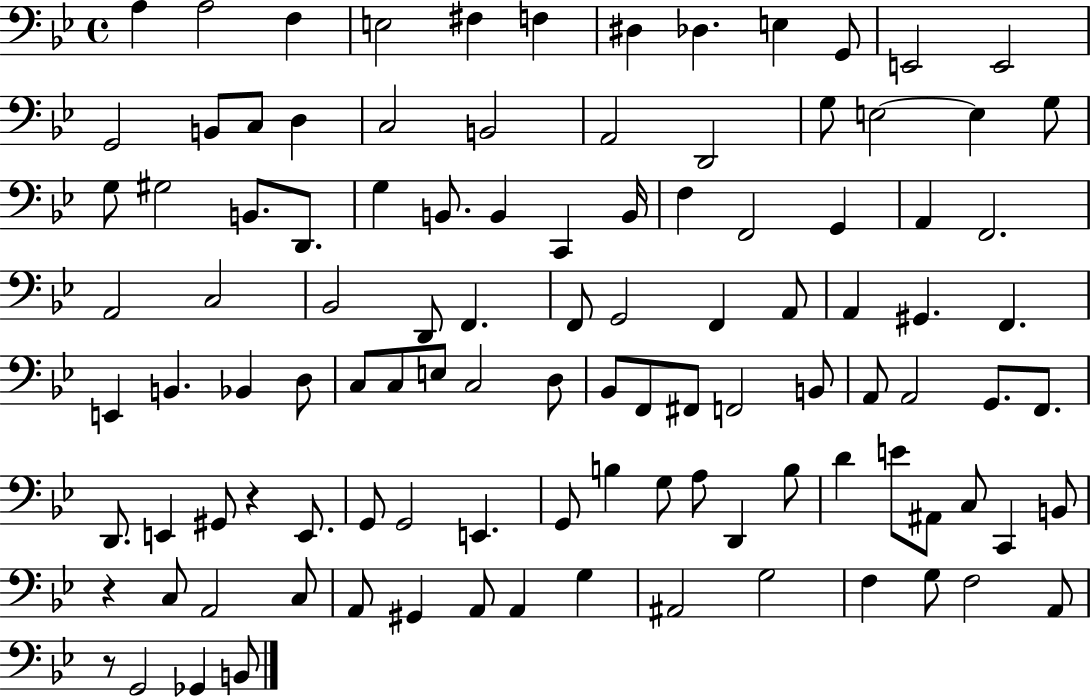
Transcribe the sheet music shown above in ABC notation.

X:1
T:
M:C
L:1/8
K:Bb clef=bass
A,2 A,4 F,2 | =E,4 ^F,2 =F,2 | ^D,2 _D,3 =E,2 G,, | =E,,4 =E,,4 |
G,,4 =B,, C, D,2 | C,4 =B,,4 | A,,4 D,,4 | G, =E,4- =E,2 G, |
G, ^G,4 =B,,3/2 D,,3/2 | G,2 =B,,3/2 =B,,2 C,,2 =B,,/2 | F,2 F,,4 G,,2 | A,,2 F,,6 |
A,,4 C,4 | B,,4 D,, F,,3 | F,, G,,4 F,,2 A,, | A,,2 ^G,,3 F,,3 |
=E,,2 =B,,3 _B,,2 D, | C, C, =E, C,4 D, | B,, F,, ^F,, =F,,4 =B,, | A,, A,,4 G,,3/2 F,,3/2 |
D,,3/2 =E,,2 ^G,, z2 =E,,3/2 | G,, G,,4 =E,,3 | G,, =B,2 G, A, D,,2 =B, | D2 =E ^A,, C, C,,2 =B,, |
z2 C, A,,4 C, | A,, ^G,,2 A,, A,,2 =G,2 | ^A,,4 G,4 | F,2 G, F,4 A,, |
z G,,4 _G,,2 =B,, |]